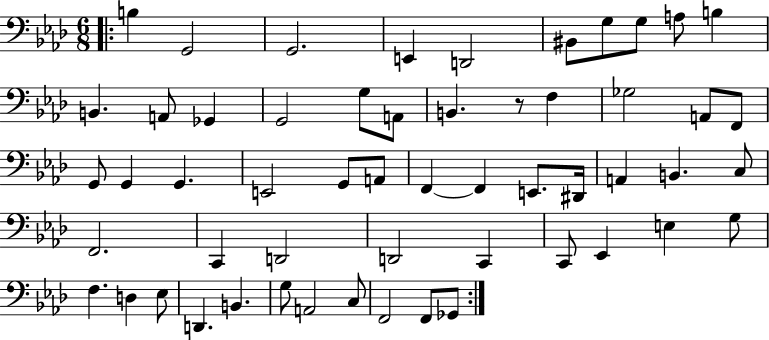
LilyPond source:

{
  \clef bass
  \numericTimeSignature
  \time 6/8
  \key aes \major
  \repeat volta 2 { \bar ".|:" b4 g,2 | g,2. | e,4 d,2 | bis,8 g8 g8 a8 b4 | \break b,4. a,8 ges,4 | g,2 g8 a,8 | b,4. r8 f4 | ges2 a,8 f,8 | \break g,8 g,4 g,4. | e,2 g,8 a,8 | f,4~ f,4 e,8. dis,16 | a,4 b,4. c8 | \break f,2. | c,4 d,2 | d,2 c,4 | c,8 ees,4 e4 g8 | \break f4. d4 ees8 | d,4. b,4. | g8 a,2 c8 | f,2 f,8 ges,8 | \break }
}